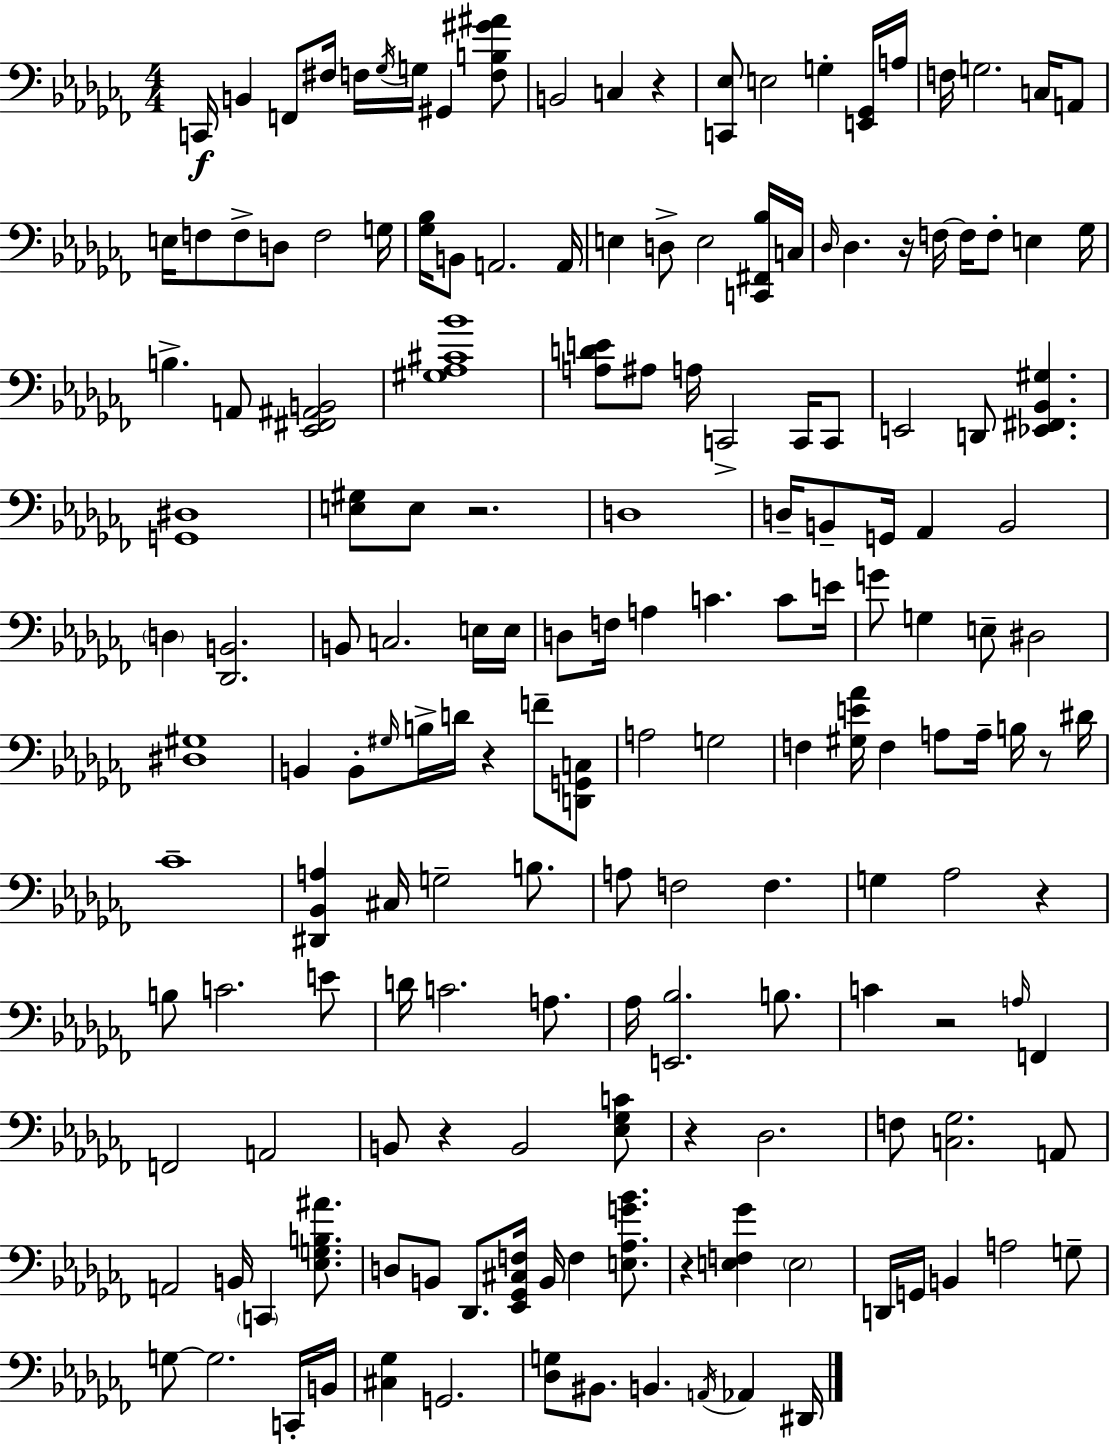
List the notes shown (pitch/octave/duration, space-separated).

C2/s B2/q F2/e F#3/s F3/s {Gb3/s} G3/s G#2/q [F3,B3,G#4,A#4]/e B2/h C3/q R/q [C2,Eb3]/e E3/h G3/q [E2,Gb2]/s A3/s F3/s G3/h. C3/s A2/e E3/s F3/e F3/e D3/e F3/h G3/s [Gb3,Bb3]/s B2/e A2/h. A2/s E3/q D3/e E3/h [C2,F#2,Bb3]/s C3/s {Db3/s} Db3/q. R/s F3/s F3/s F3/e E3/q Gb3/s B3/q. A2/e [Eb2,F#2,A#2,B2]/h [G#3,Ab3,C#4,Bb4]/w [A3,D4,E4]/e A#3/e A3/s C2/h C2/s C2/e E2/h D2/e [Eb2,F#2,Bb2,G#3]/q. [G2,D#3]/w [E3,G#3]/e E3/e R/h. D3/w D3/s B2/e G2/s Ab2/q B2/h D3/q [Db2,B2]/h. B2/e C3/h. E3/s E3/s D3/e F3/s A3/q C4/q. C4/e E4/s G4/e G3/q E3/e D#3/h [D#3,G#3]/w B2/q B2/e {G#3/s} B3/s D4/s R/q F4/e [D2,G2,C3]/e A3/h G3/h F3/q [G#3,E4,Ab4]/s F3/q A3/e A3/s B3/s R/e D#4/s Cb4/w [D#2,Bb2,A3]/q C#3/s G3/h B3/e. A3/e F3/h F3/q. G3/q Ab3/h R/q B3/e C4/h. E4/e D4/s C4/h. A3/e. Ab3/s [E2,Bb3]/h. B3/e. C4/q R/h {A3/s} F2/q F2/h A2/h B2/e R/q B2/h [Eb3,Gb3,C4]/e R/q Db3/h. F3/e [C3,Gb3]/h. A2/e A2/h B2/s C2/q [Eb3,G3,B3,A#4]/e. D3/e B2/e Db2/e. [Eb2,Gb2,C#3,F3]/s B2/s F3/q [E3,Ab3,G4,Bb4]/e. R/q [E3,F3,Gb4]/q E3/h D2/s G2/s B2/q A3/h G3/e G3/e G3/h. C2/s B2/s [C#3,Gb3]/q G2/h. [Db3,G3]/e B#2/e. B2/q. {A2/s} Ab2/q D#2/s